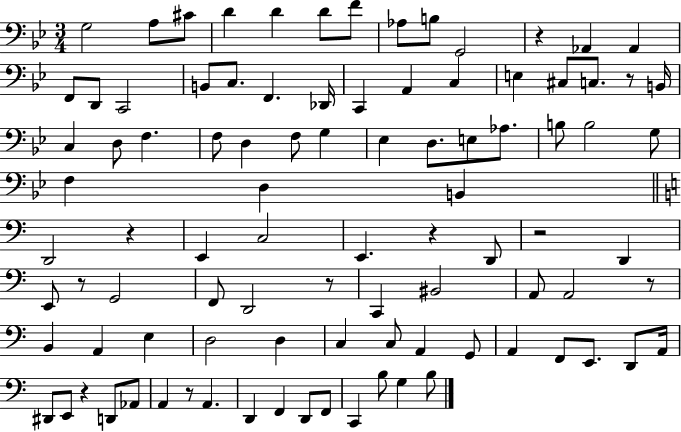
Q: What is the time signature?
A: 3/4